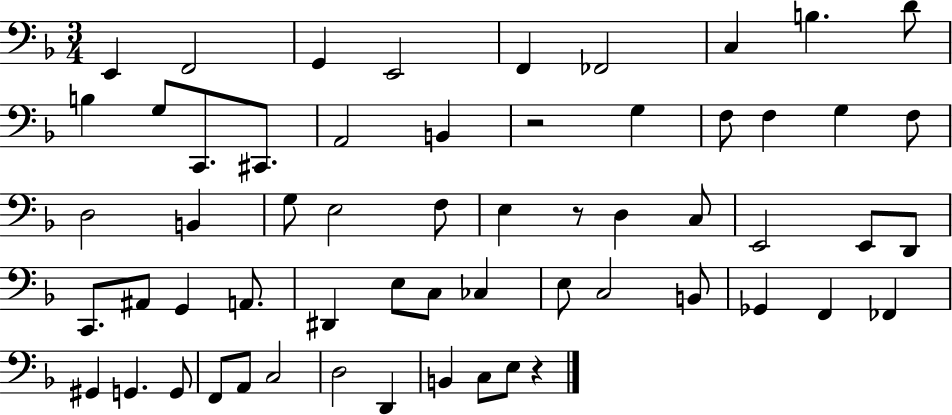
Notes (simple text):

E2/q F2/h G2/q E2/h F2/q Fb2/h C3/q B3/q. D4/e B3/q G3/e C2/e. C#2/e. A2/h B2/q R/h G3/q F3/e F3/q G3/q F3/e D3/h B2/q G3/e E3/h F3/e E3/q R/e D3/q C3/e E2/h E2/e D2/e C2/e. A#2/e G2/q A2/e. D#2/q E3/e C3/e Cb3/q E3/e C3/h B2/e Gb2/q F2/q Fb2/q G#2/q G2/q. G2/e F2/e A2/e C3/h D3/h D2/q B2/q C3/e E3/e R/q